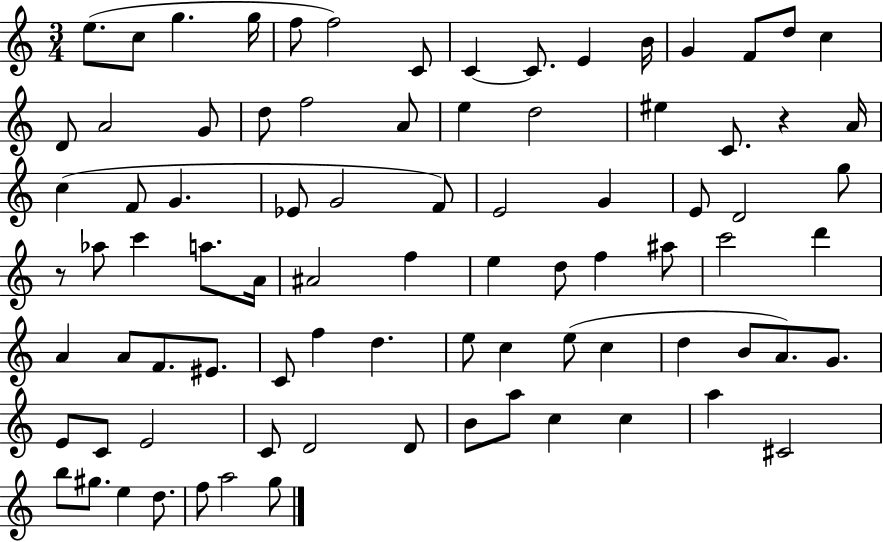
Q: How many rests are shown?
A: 2